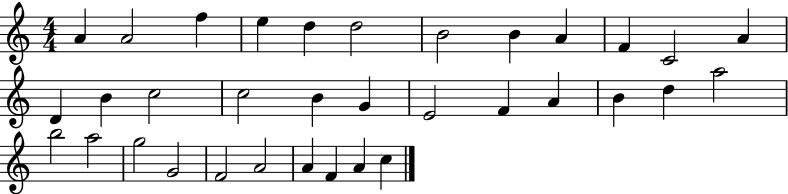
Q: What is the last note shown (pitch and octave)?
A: C5